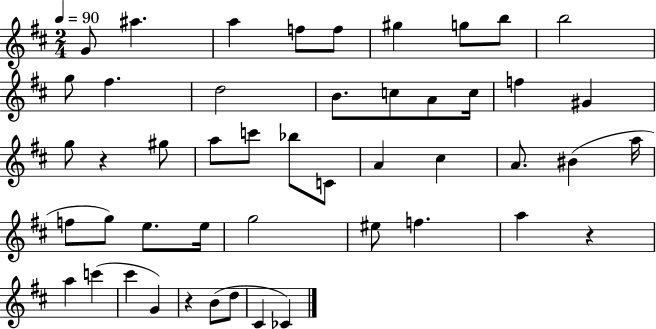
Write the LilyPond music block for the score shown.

{
  \clef treble
  \numericTimeSignature
  \time 2/4
  \key d \major
  \tempo 4 = 90
  g'8 ais''4. | a''4 f''8 f''8 | gis''4 g''8 b''8 | b''2 | \break g''8 fis''4. | d''2 | b'8. c''8 a'8 c''16 | f''4 gis'4 | \break g''8 r4 gis''8 | a''8 c'''8 bes''8 c'8 | a'4 cis''4 | a'8. bis'4( a''16 | \break f''8 g''8) e''8. e''16 | g''2 | eis''8 f''4. | a''4 r4 | \break a''4 c'''4( | cis'''4 g'4) | r4 b'8( d''8 | cis'4 ces'4) | \break \bar "|."
}